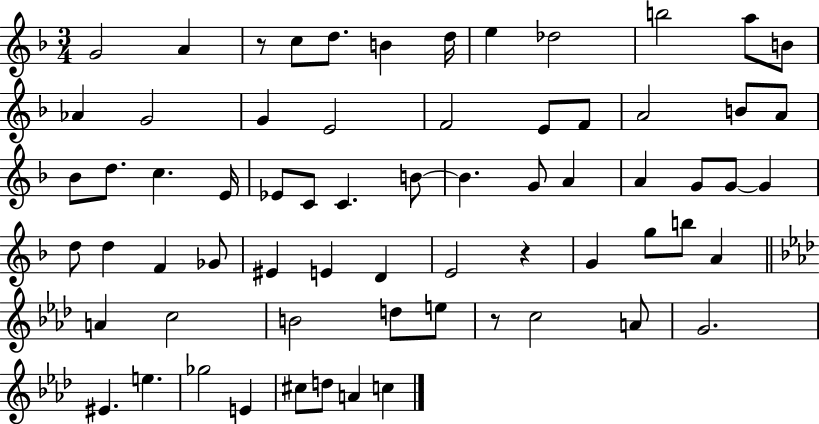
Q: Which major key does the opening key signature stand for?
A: F major